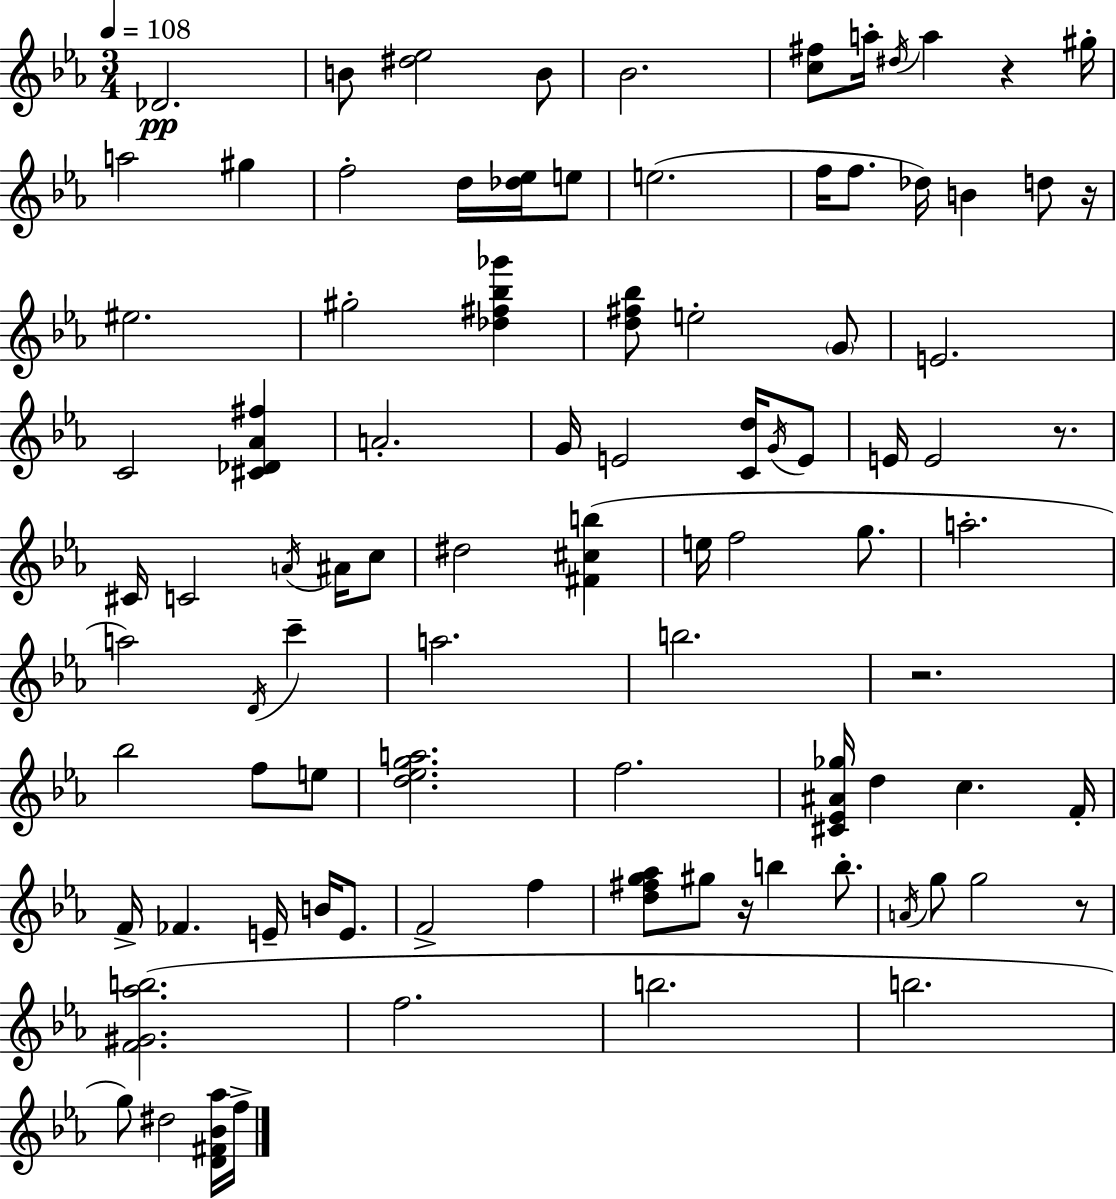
Db4/h. B4/e [D#5,Eb5]/h B4/e Bb4/h. [C5,F#5]/e A5/s {D#5/s} A5/q R/q G#5/s A5/h G#5/q F5/h D5/s [Db5,Eb5]/s E5/e E5/h. F5/s F5/e. Db5/s B4/q D5/e R/s E#5/h. G#5/h [Db5,F#5,Bb5,Gb6]/q [D5,F#5,Bb5]/e E5/h G4/e E4/h. C4/h [C#4,Db4,Ab4,F#5]/q A4/h. G4/s E4/h [C4,D5]/s {G4/s} E4/e E4/s E4/h R/e. C#4/s C4/h {A4/s} A#4/s C5/e D#5/h [F#4,C#5,B5]/q E5/s F5/h G5/e. A5/h. A5/h {D4/s} C6/q A5/h. B5/h. R/h. Bb5/h F5/e E5/e [D5,Eb5,G5,A5]/h. F5/h. [C#4,Eb4,A#4,Gb5]/s D5/q C5/q. F4/s F4/s Fb4/q. E4/s B4/s E4/e. F4/h F5/q [D5,F#5,G5,Ab5]/e G#5/e R/s B5/q B5/e. {A4/s} G5/e G5/h R/e [F4,G#4,Ab5,B5]/h. F5/h. B5/h. B5/h. G5/e D#5/h [D4,F#4,Bb4,Ab5]/s F5/s